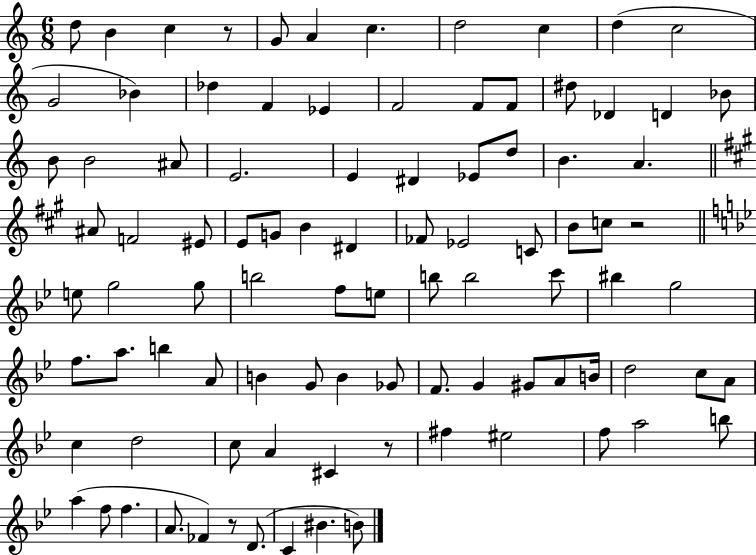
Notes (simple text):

D5/e B4/q C5/q R/e G4/e A4/q C5/q. D5/h C5/q D5/q C5/h G4/h Bb4/q Db5/q F4/q Eb4/q F4/h F4/e F4/e D#5/e Db4/q D4/q Bb4/e B4/e B4/h A#4/e E4/h. E4/q D#4/q Eb4/e D5/e B4/q. A4/q. A#4/e F4/h E#4/e E4/e G4/e B4/q D#4/q Fb4/e Eb4/h C4/e B4/e C5/e R/h E5/e G5/h G5/e B5/h F5/e E5/e B5/e B5/h C6/e B#5/q G5/h F5/e. A5/e. B5/q A4/e B4/q G4/e B4/q Gb4/e F4/e. G4/q G#4/e A4/e B4/s D5/h C5/e A4/e C5/q D5/h C5/e A4/q C#4/q R/e F#5/q E#5/h F5/e A5/h B5/e A5/q F5/e F5/q. A4/e. Fb4/q R/e D4/e. C4/q B#4/q. B4/e